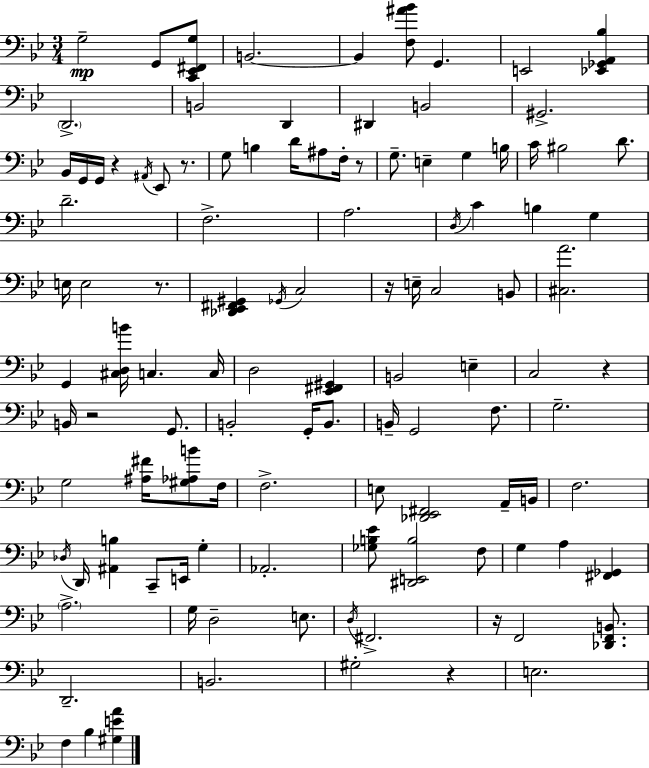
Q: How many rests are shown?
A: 9